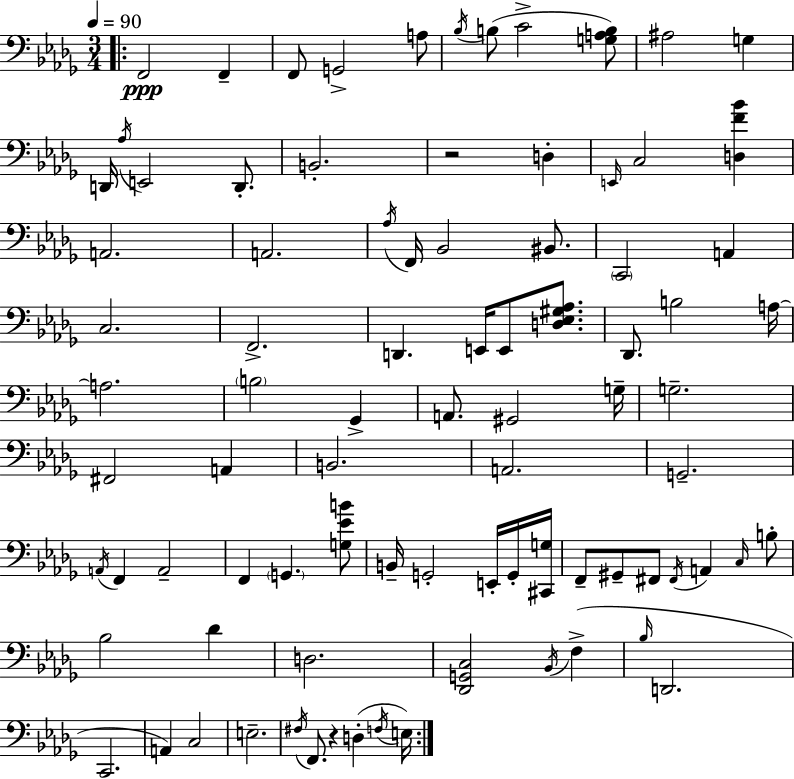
F2/h F2/q F2/e G2/h A3/e {Bb3/s} B3/e C4/h [G3,A3,B3]/e A#3/h G3/q D2/s {Ab3/s} E2/h D2/e. B2/h. R/h D3/q {E2/s} C3/h [D3,F4,Bb4]/q A2/h. A2/h. {Ab3/s} F2/s Bb2/h B#2/e. C2/h A2/q C3/h. F2/h. D2/q. E2/s E2/e [D3,Eb3,G#3,Ab3]/e. Db2/e. B3/h A3/s A3/h. B3/h Gb2/q A2/e. G#2/h G3/s G3/h. F#2/h A2/q B2/h. A2/h. G2/h. {A2/s} F2/q A2/h F2/q G2/q. [G3,Eb4,B4]/e B2/s G2/h E2/s G2/s [C#2,G3]/s F2/e G#2/e F#2/e {F#2/s} A2/q {C3/s} B3/e Bb3/h Db4/q D3/h. [Db2,G2,C3]/h {Bb2/s} F3/q {Bb3/s} D2/h. C2/h. A2/q C3/h E3/h. {F#3/s} F2/e. R/q D3/q {F3/s} E3/s